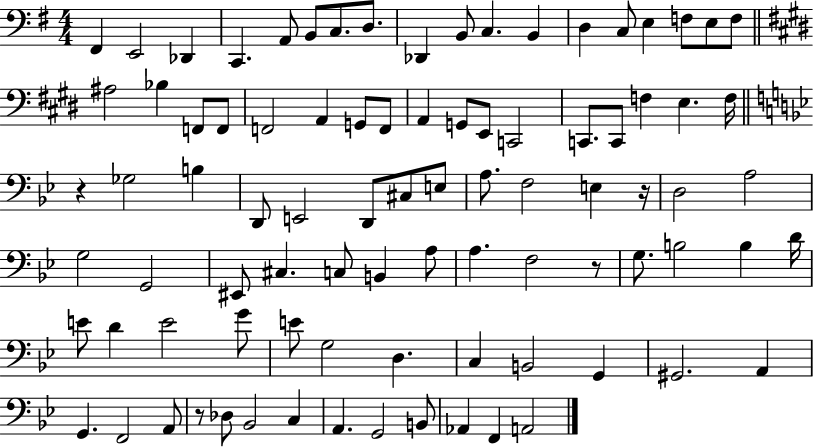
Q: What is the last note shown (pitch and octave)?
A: A2